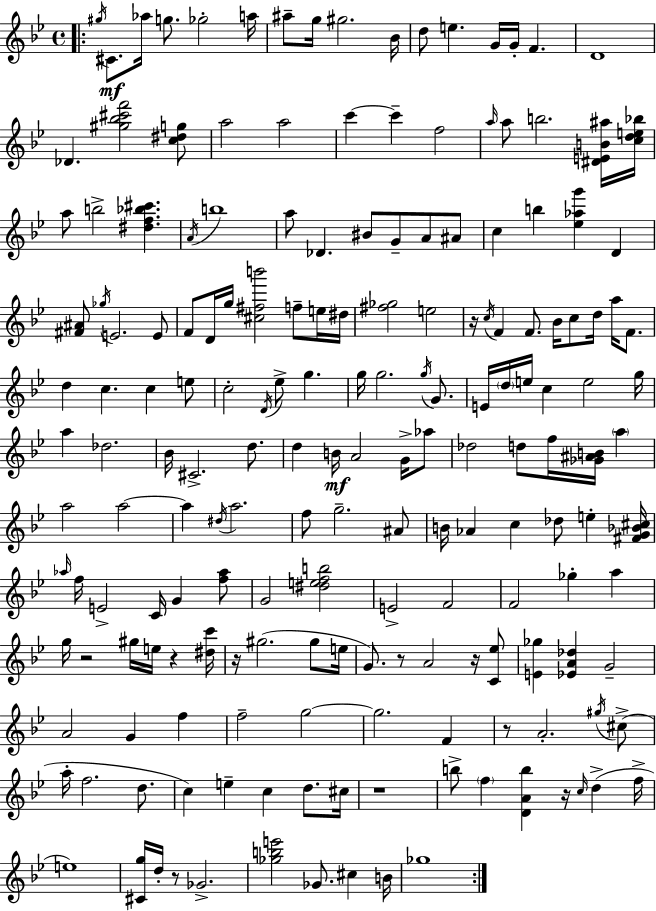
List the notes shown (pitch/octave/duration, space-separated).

{G#5/s} C#4/e. Ab5/s G5/e. Gb5/h A5/s A#5/e G5/s G#5/h. Bb4/s D5/e E5/q. G4/s G4/s F4/q. D4/w Db4/q. [G#5,Bb5,C#6,F6]/h [C5,D#5,G5]/e A5/h A5/h C6/q C6/q F5/h {A5/s} A5/e B5/h. [D#4,E4,B4,A#5]/s [C5,D5,E5,Bb5]/s A5/e B5/h [D#5,F5,Bb5,C#6]/q. {A4/s} B5/w A5/e Db4/q. B#4/e G4/e A4/e A#4/e C5/q B5/q [Eb5,Ab5,G6]/q D4/q [F#4,A#4]/e {Gb5/s} E4/h. E4/e F4/e D4/s G5/s [C#5,F#5,B6]/h F5/e E5/s D#5/s [F#5,Gb5]/h E5/h R/s {C5/s} F4/q F4/e. Bb4/s C5/e D5/s A5/s F4/e. D5/q C5/q. C5/q E5/e C5/h {D4/s} Eb5/e G5/q. G5/s G5/h. {G5/s} G4/e. E4/s D5/s E5/s C5/q E5/h G5/s A5/q Db5/h. Bb4/s C#4/h. D5/e. D5/q B4/s A4/h G4/s Ab5/e Db5/h D5/e F5/s [Gb4,A#4,B4]/s A5/q A5/h A5/h A5/q {D#5/s} A5/h. F5/e G5/h. A#4/e B4/s Ab4/q C5/q Db5/e E5/q [F#4,G4,Bb4,C#5]/s {Ab5/s} F5/s E4/h C4/s G4/q [F5,Ab5]/e G4/h [D#5,E5,F5,B5]/h E4/h F4/h F4/h Gb5/q A5/q G5/s R/h G#5/s E5/s R/q [D#5,C6]/s R/s G#5/h. G#5/e E5/s G4/e. R/e A4/h R/s [C4,Eb5]/e [E4,Gb5]/q [Eb4,A4,Db5]/q G4/h A4/h G4/q F5/q F5/h G5/h G5/h. F4/q R/e A4/h. {G#5/s} C#5/e A5/s F5/h. D5/e. C5/q E5/q C5/q D5/e. C#5/s R/w B5/e F5/q [D4,A4,B5]/q R/s {C5/s} D5/q F5/s E5/w [C#4,G5]/s D5/s R/e Gb4/h. [Gb5,B5,E6]/h Gb4/e. C#5/q B4/s Gb5/w